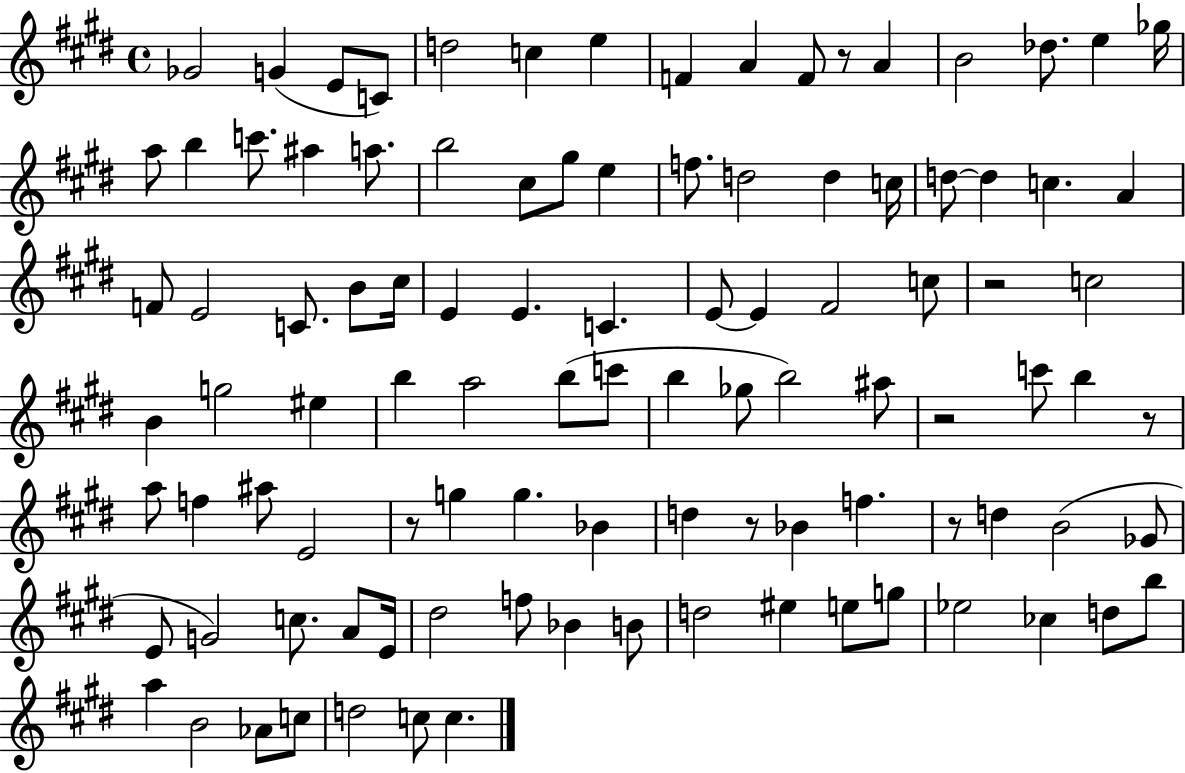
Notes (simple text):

Gb4/h G4/q E4/e C4/e D5/h C5/q E5/q F4/q A4/q F4/e R/e A4/q B4/h Db5/e. E5/q Gb5/s A5/e B5/q C6/e. A#5/q A5/e. B5/h C#5/e G#5/e E5/q F5/e. D5/h D5/q C5/s D5/e D5/q C5/q. A4/q F4/e E4/h C4/e. B4/e C#5/s E4/q E4/q. C4/q. E4/e E4/q F#4/h C5/e R/h C5/h B4/q G5/h E#5/q B5/q A5/h B5/e C6/e B5/q Gb5/e B5/h A#5/e R/h C6/e B5/q R/e A5/e F5/q A#5/e E4/h R/e G5/q G5/q. Bb4/q D5/q R/e Bb4/q F5/q. R/e D5/q B4/h Gb4/e E4/e G4/h C5/e. A4/e E4/s D#5/h F5/e Bb4/q B4/e D5/h E#5/q E5/e G5/e Eb5/h Cb5/q D5/e B5/e A5/q B4/h Ab4/e C5/e D5/h C5/e C5/q.